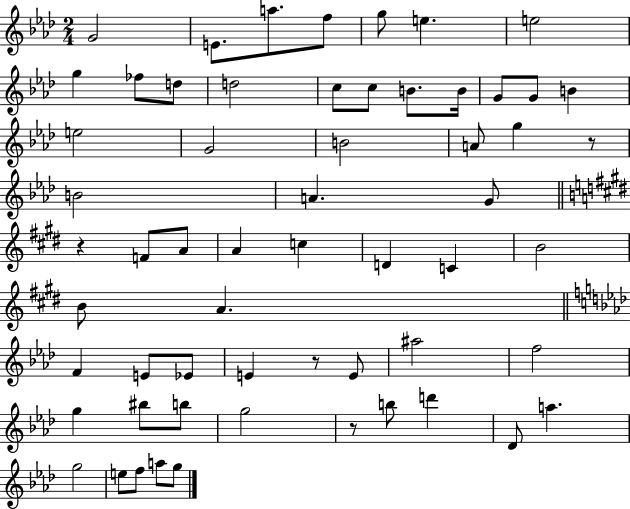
X:1
T:
M:2/4
L:1/8
K:Ab
G4 | =E3/2 =a3/2 f | g =e3 | =e4 |
g2 _f =d | =d4 | c c =B3/2 =B/2 | G G =B2 |
=e4 | G4 | =B4 | =A g2 z |
=B4 | =A3 G ||
K:E
z2 =F A | A2 =c2 | =D2 =C2 | B4 |
B A3 ||
K:Ab
F2 =E _E | =E2 z =E | ^a4 | f4 |
g2 ^b =b | g4 | z =b =d'2 | D =a3 |
g4 | =e f =a g |]